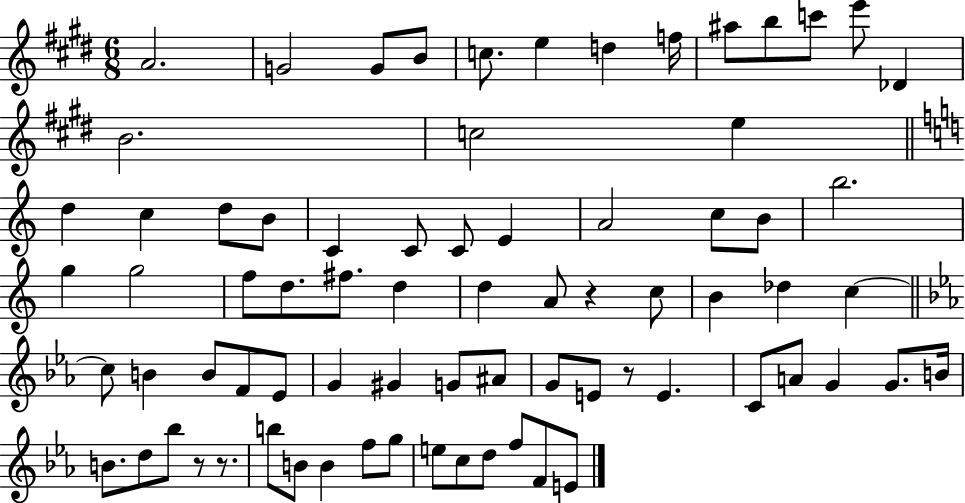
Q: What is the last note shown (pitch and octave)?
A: E4